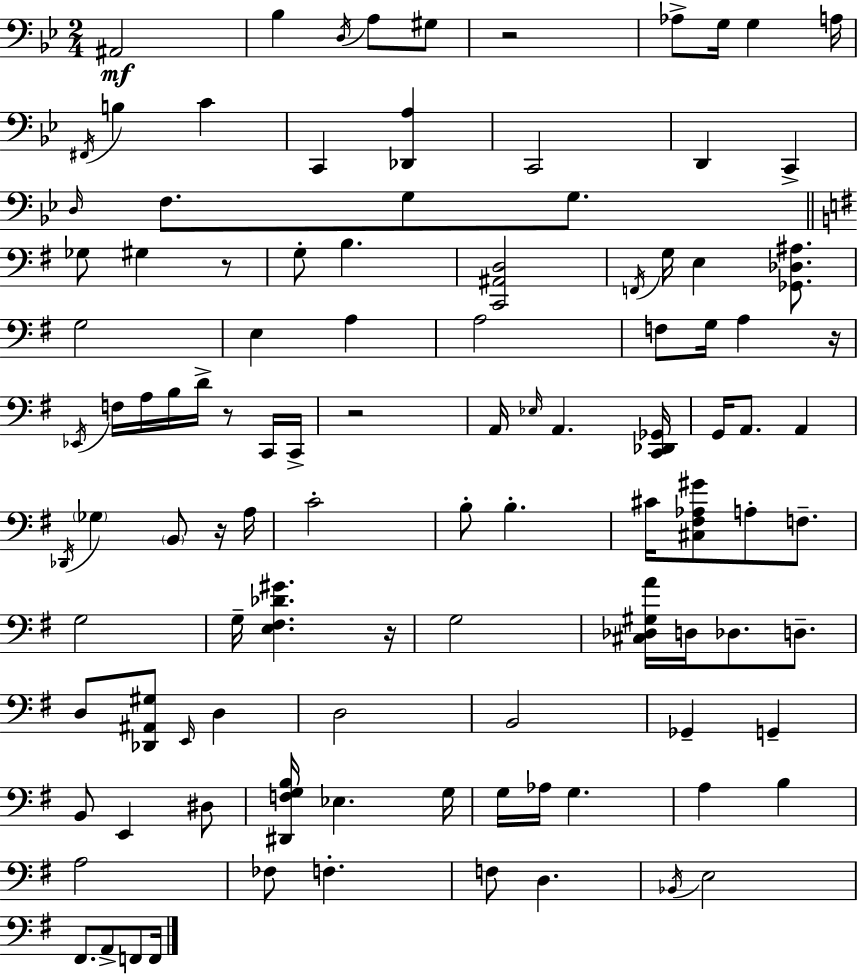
{
  \clef bass
  \numericTimeSignature
  \time 2/4
  \key bes \major
  ais,2\mf | bes4 \acciaccatura { d16 } a8 gis8 | r2 | aes8-> g16 g4 a16 | \break \acciaccatura { fis,16 } b4 c'4 | c,4 <des, a>4 | c,2 | d,4 c,4-> | \break \grace { d16 } f8. g8 g8. | \bar "||" \break \key e \minor ges8 gis4 r8 | g8-. b4. | <c, ais, d>2 | \acciaccatura { f,16 } g16 e4 <ges, des ais>8. | \break g2 | e4 a4 | a2 | f8 g16 a4 r16 | \break \acciaccatura { ees,16 } f16 a16 b16 d'16-> r8 c,16 c,16-> | r2 | a,16 \grace { ees16 } a,4. <c, des, ges,>16 | g,16 a,8. a,4 | \break \acciaccatura { des,16 } \parenthesize ges4 \parenthesize b,8 r16 a16 | c'2-. | b8-. b4.-. | cis'16 <cis fis aes gis'>8 a8-. f8.-- | \break g2 | g16-- <e fis des' gis'>4. r16 | g2 | <cis des gis a'>16 d16 des8. d8.-- | \break d8 <des, ais, gis>8 \grace { e,16 } d4 | d2 | b,2 | ges,4-- g,4-- | \break b,8 e,4 dis8 | <dis, f g b>16 ees4. g16 | g16 aes16 g4. | a4 b4 | \break a2 | fes8 f4.-. | f8 d4. | \acciaccatura { bes,16 } e2 | \break fis,8. a,8-> f,8 f,16 | \bar "|."
}